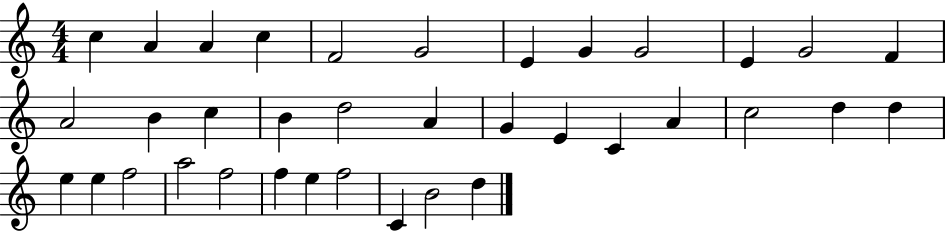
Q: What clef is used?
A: treble